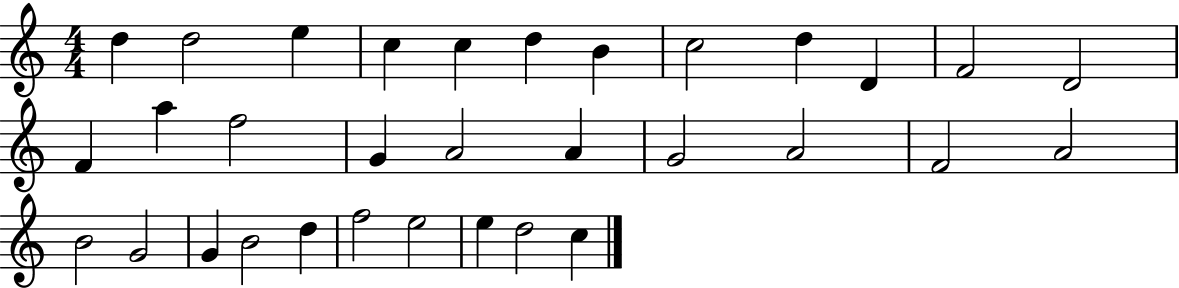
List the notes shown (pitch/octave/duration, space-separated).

D5/q D5/h E5/q C5/q C5/q D5/q B4/q C5/h D5/q D4/q F4/h D4/h F4/q A5/q F5/h G4/q A4/h A4/q G4/h A4/h F4/h A4/h B4/h G4/h G4/q B4/h D5/q F5/h E5/h E5/q D5/h C5/q